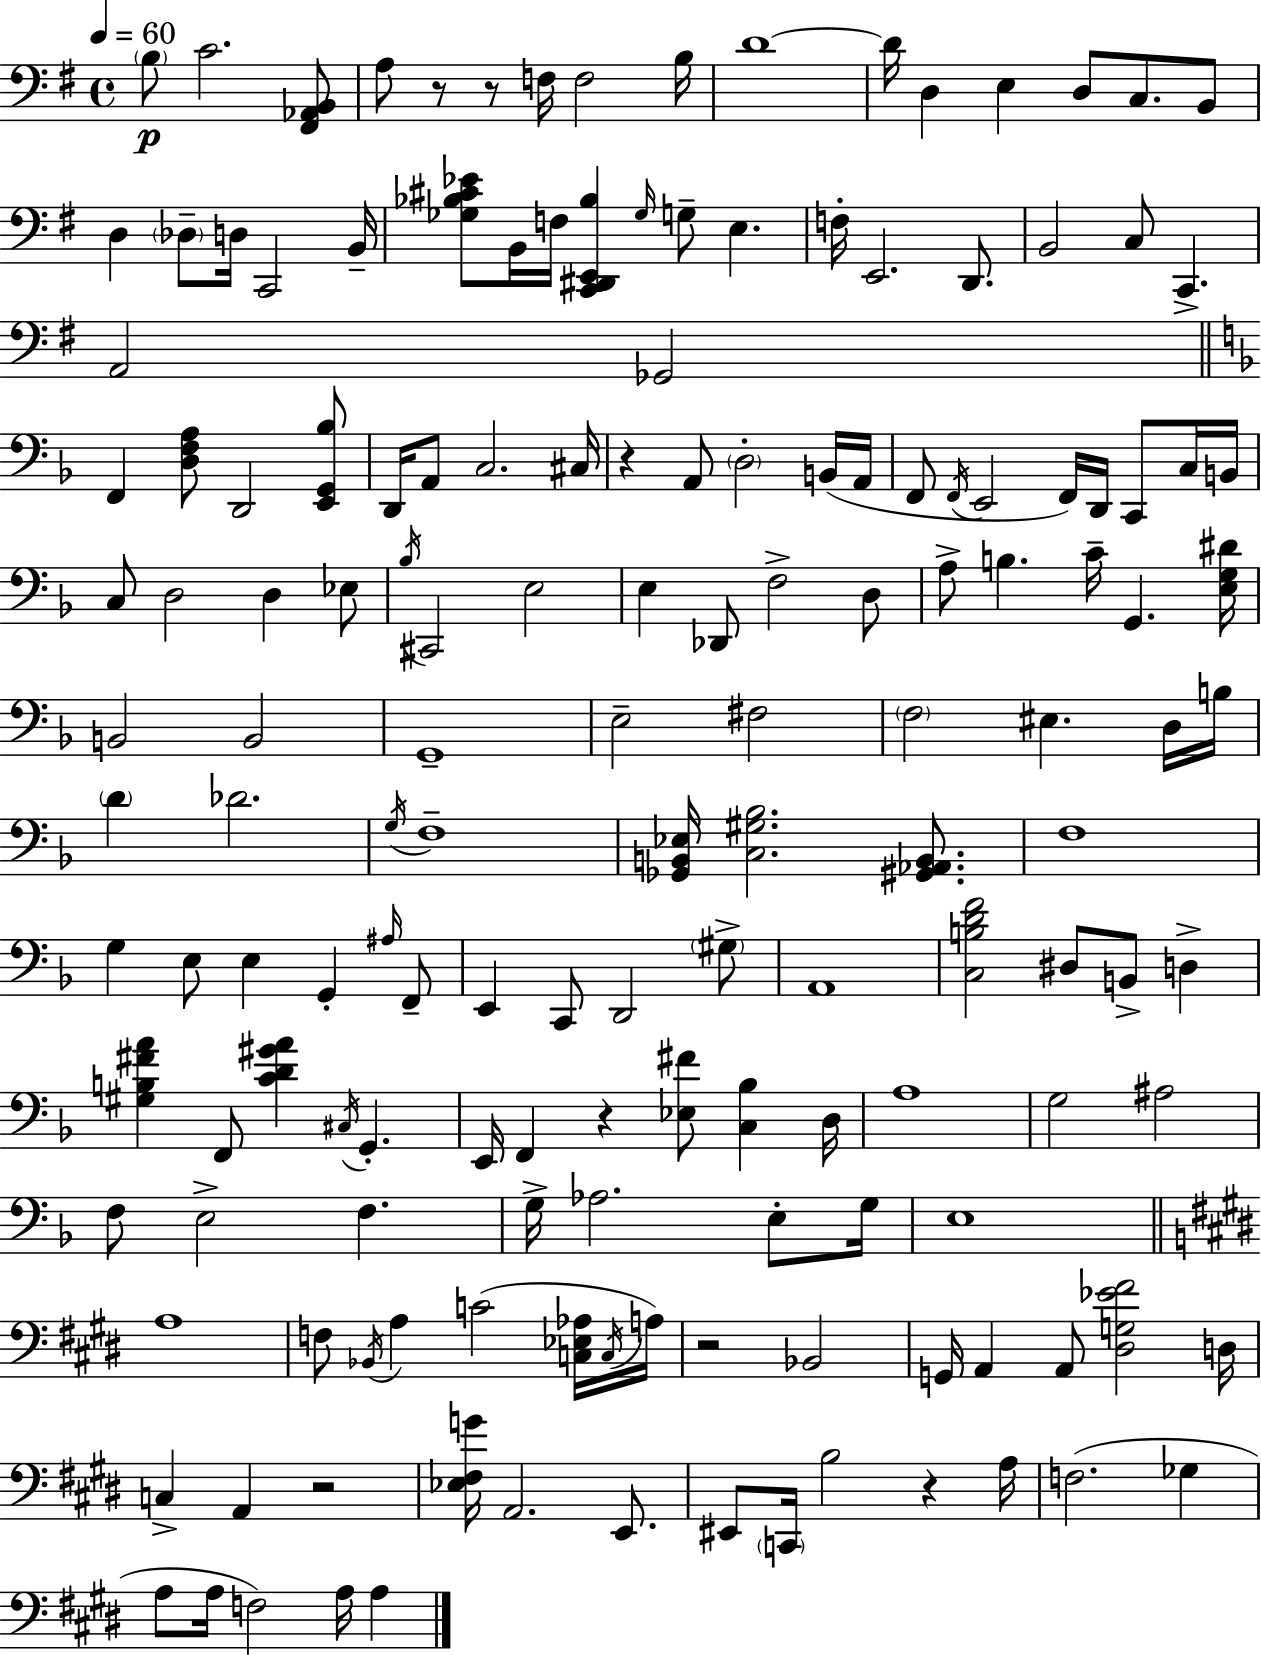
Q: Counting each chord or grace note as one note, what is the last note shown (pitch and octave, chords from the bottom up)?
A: A3